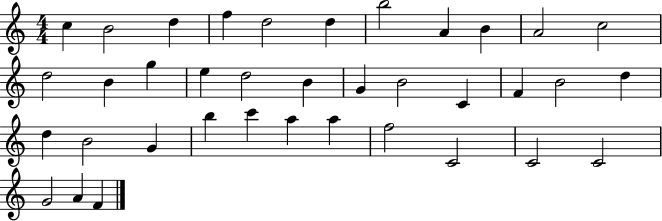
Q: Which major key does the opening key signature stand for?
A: C major